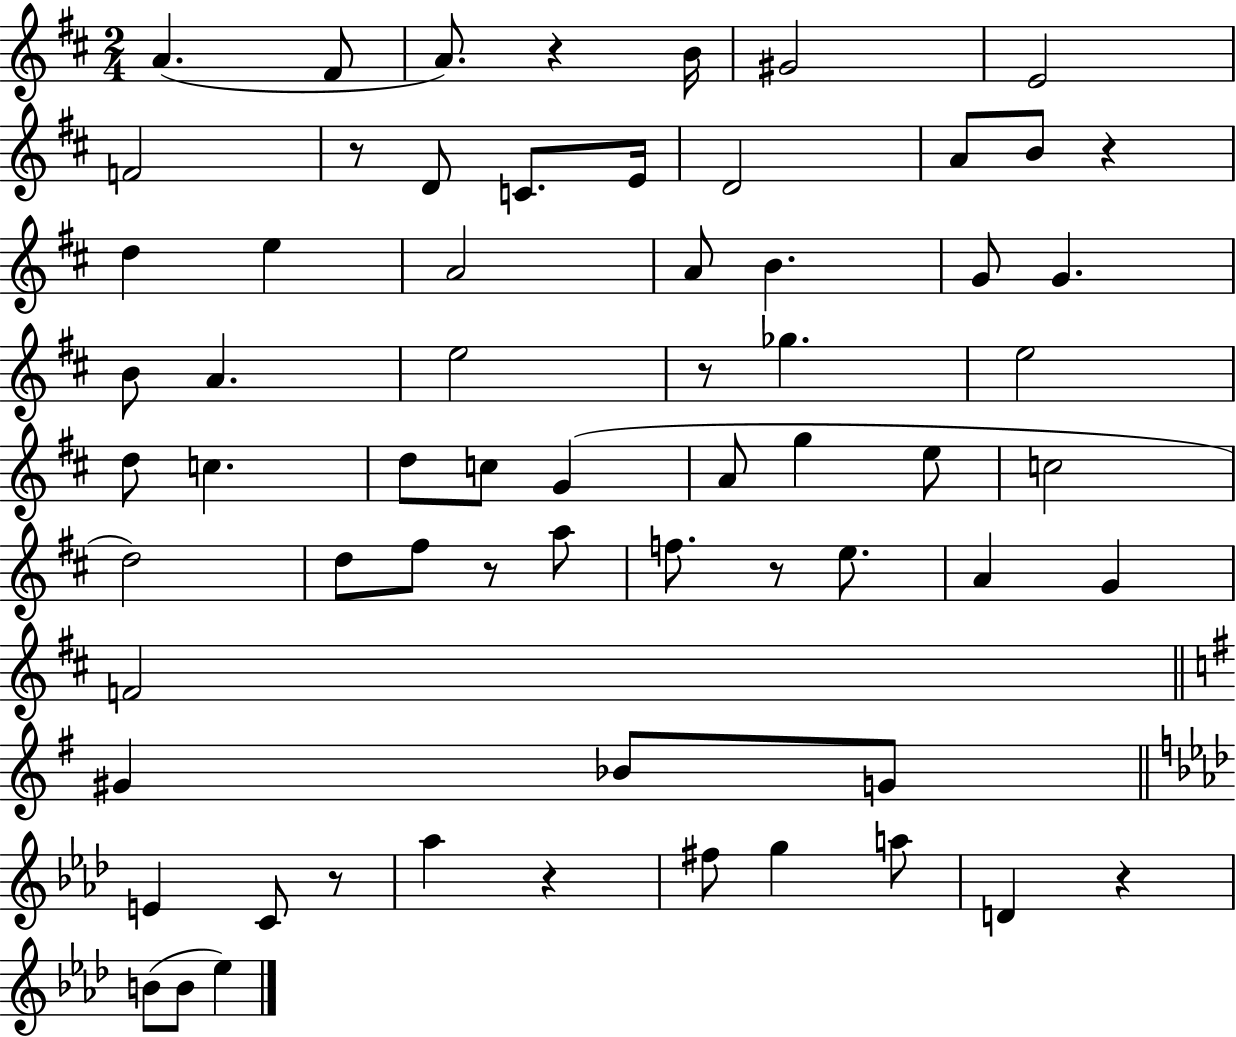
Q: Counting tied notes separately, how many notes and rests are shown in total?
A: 65